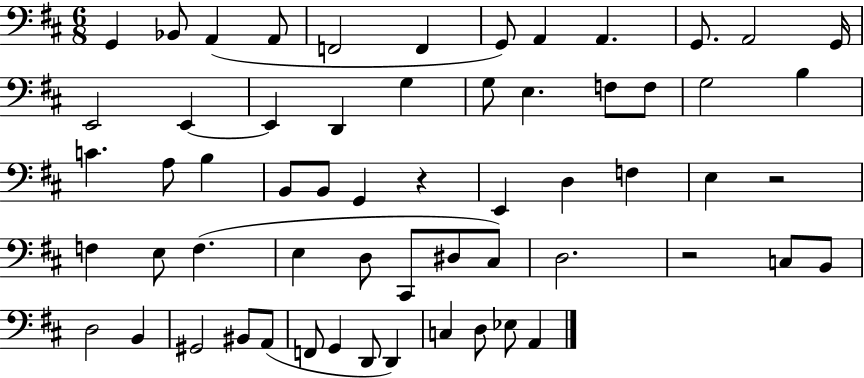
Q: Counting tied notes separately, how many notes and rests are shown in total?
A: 60